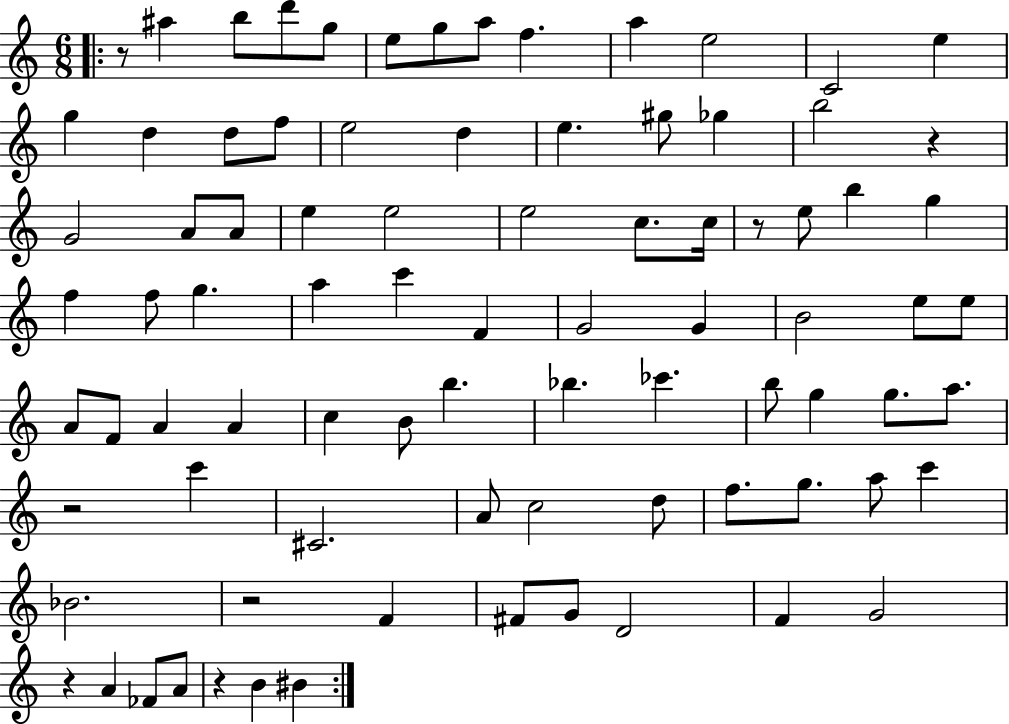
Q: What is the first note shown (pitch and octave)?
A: A#5